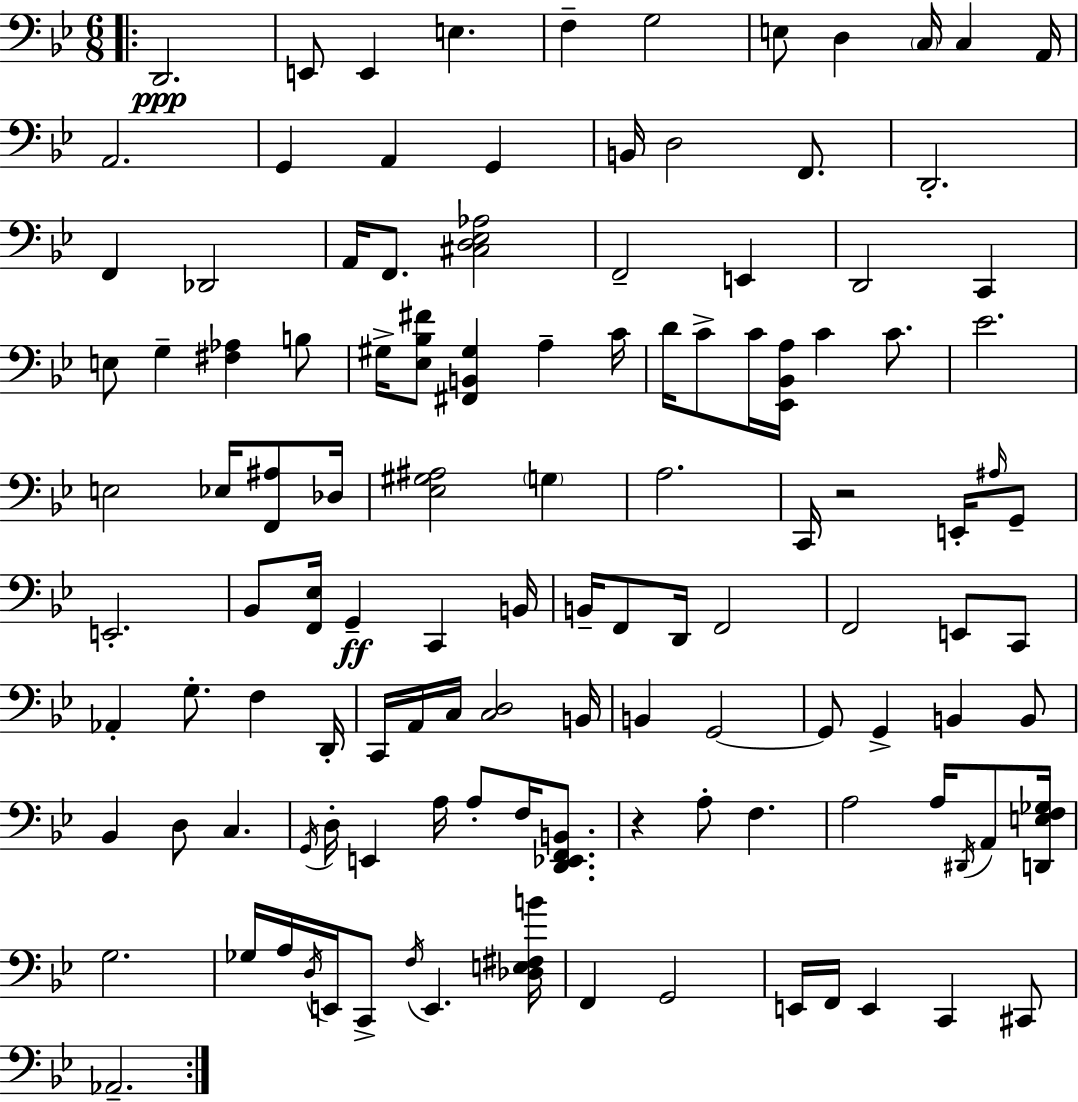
X:1
T:
M:6/8
L:1/8
K:Gm clef=bass
|: !ppp!D,,6 | =E,, =E,,2 =E,3 | !tenuto!F,2 G,4 | =E, D,2 C,/2 C,2 A,,/2 |
A,,6 | G,,2 A,,2 G,,2 | =B,,/2 D,4 F,,3/2 | .D,,6 |
F,,2 _D,,4 | A,,/2 F,,3/2 [^C,D,E,_A,]4 | !tenuto!F,,4 =E,,2 | D,,4 C,,2 |
=E, !tenuto!G,2 [^F,_A,]2 =B, | !accent!^G,/2 [E,B,^F] [^F,,=B,,^G,]2 !tenuto!A,2 C/2 | D/2 !accent!C C/2 [E,,B,,A,]/2 C2 C3/2 | E6 |
=E,4 _E,/2 [F,,^A,] _D,/2 | [E,^G,^A,]4 =G,2 | A,6 | C,,/2 z4 .=E,,/2 {^A,/2} !tenuto!G,, |
.=E,,6 | B,, [F,,E,]/2 !ff!!tenuto!G,,2 C,,2 =B,,/2 | !tenuto!=B,,/2 F,, D,,/2 F,,4 | F,,4 =E,, C,, |
._A,,2 .G,3/2 F,2 .D,,/2 | C,,/2 A,,/2 C,/2 [C,D,]4 =B,,/2 | =B,,2 G,,4- | G,, !accent!G,,2 =B,,2 =B,, |
B,,2 D, C,3 | {/G,,/2} .D,/2 =E,,2 A,/2 .A, F,/2 [D,,_E,,F,,=B,,]3/2 | z2 .A, F,3 | A,4 A,/2 {/^D,,/2} A,, [=D,,=E,F,_G,]/2 |
G,6 | _G,/2 A,/2 {/D,/2} =E,,/2 !accent!C,, {/F,/2} =E,,3 [_D,=E,^F,=B]/2 | F,,2 G,,4 | =E,,/2 F,,/2 =E,,2 C,,2 ^C,, |
!tenuto!_A,,6 :|